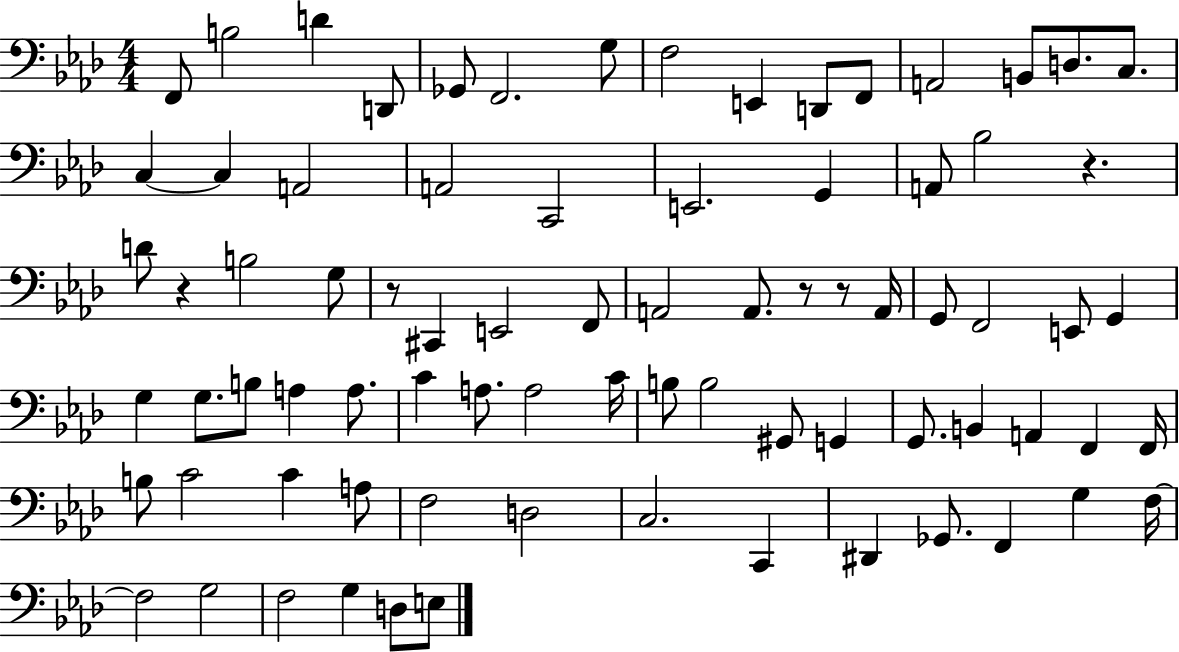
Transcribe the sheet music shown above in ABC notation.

X:1
T:
M:4/4
L:1/8
K:Ab clef=bass
F,, =B,4 =D2 =D,, | _G,, F,,6 =G, | F,4 =E,,2 =D,, F,, | =A,,4 =B,, =D,3/2 C,3/2 |
C,2- C,2 =A,,4 | =A,,4 C,,4 | =E,,6 G,,2 | =A,, B,4 z3 |
=D z2 =B,4 G, | z ^C,,2 =E,,4 F,, | =A,,4 =A,,3/2 z z =A,,/2 | G,, F,,4 =E,, G,,2 |
G,2 G,3/2 =B, =A,2 =A,3/2 | C2 =A,3/2 =A,4 C/2 | =B, =B,4 ^G,, =G,,2 | G,,3/2 =B,,2 =A,,2 F,,2 F,,/2 |
=B, C4 C2 =A, | F,4 =D,4 | C,6 C,,2 | ^D,,2 _G,,3/2 F,,2 =G,2 F,/2- |
F,4 G,4 | F,4 G,2 =D, =E, |]